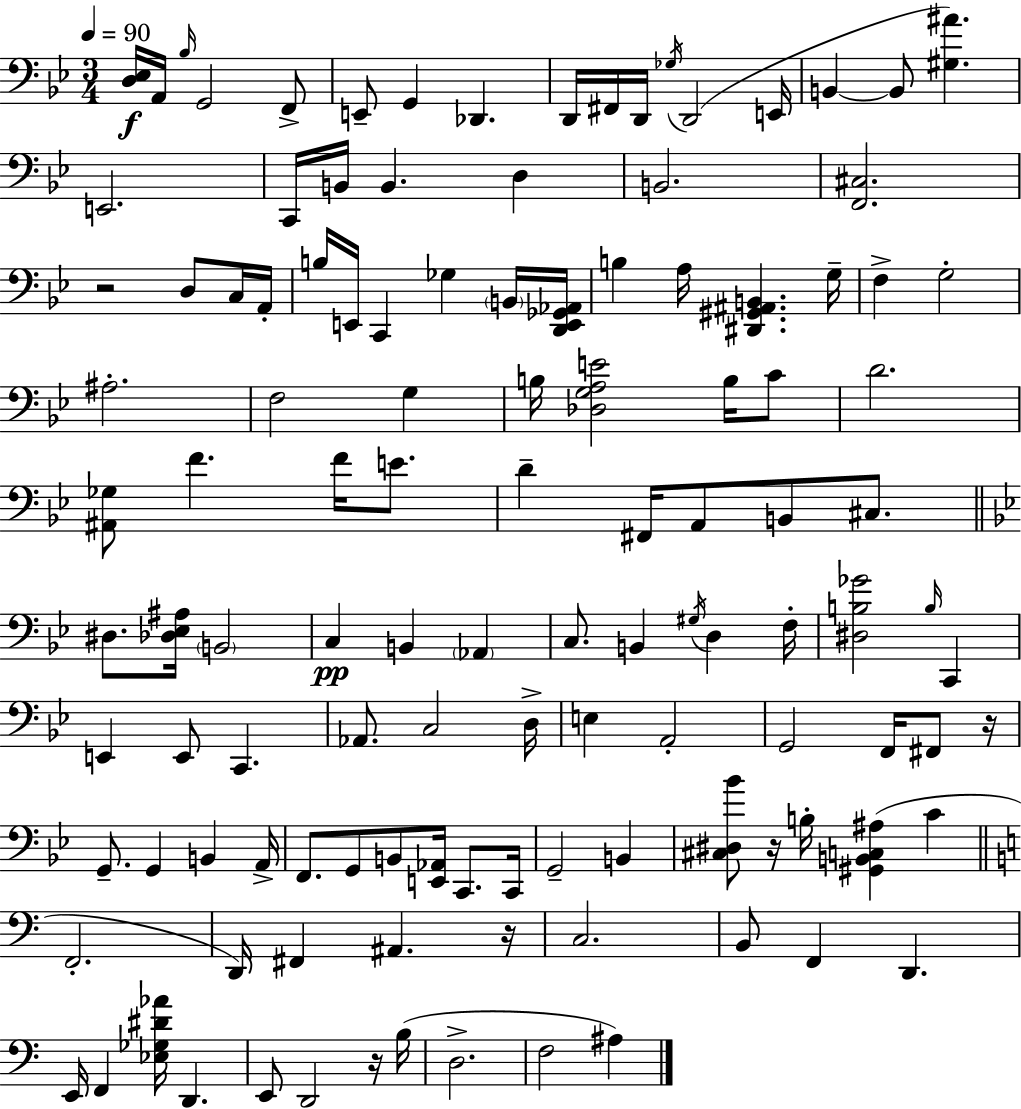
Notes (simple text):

[D3,Eb3]/s A2/s {Bb3/s} G2/h F2/e E2/e G2/q Db2/q. D2/s F#2/s D2/s {Gb3/s} D2/h E2/s B2/q B2/e [G#3,A#4]/q. E2/h. C2/s B2/s B2/q. D3/q B2/h. [F2,C#3]/h. R/h D3/e C3/s A2/s B3/s E2/s C2/q Gb3/q B2/s [D2,E2,Gb2,Ab2]/s B3/q A3/s [D#2,G#2,A#2,B2]/q. G3/s F3/q G3/h A#3/h. F3/h G3/q B3/s [Db3,G3,A3,E4]/h B3/s C4/e D4/h. [A#2,Gb3]/e F4/q. F4/s E4/e. D4/q F#2/s A2/e B2/e C#3/e. D#3/e. [Db3,Eb3,A#3]/s B2/h C3/q B2/q Ab2/q C3/e. B2/q {G#3/s} D3/q F3/s [D#3,B3,Gb4]/h {B3/s} C2/q E2/q E2/e C2/q. Ab2/e. C3/h D3/s E3/q A2/h G2/h F2/s F#2/e R/s G2/e. G2/q B2/q A2/s F2/e. G2/e B2/e [E2,Ab2]/s C2/e. C2/s G2/h B2/q [C#3,D#3,Bb4]/e R/s B3/s [G#2,B2,C3,A#3]/q C4/q F2/h. D2/s F#2/q A#2/q. R/s C3/h. B2/e F2/q D2/q. E2/s F2/q [Eb3,Gb3,D#4,Ab4]/s D2/q. E2/e D2/h R/s B3/s D3/h. F3/h A#3/q